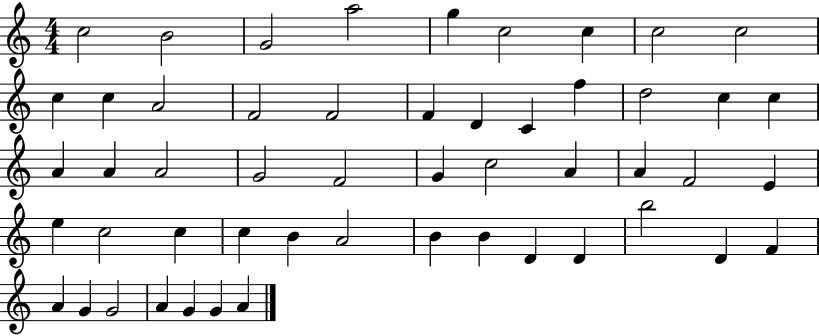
X:1
T:
M:4/4
L:1/8
K:C
c4 B4 | G4 a4 | g2 c4 c2 | c4 c4 |
c2 c2 A4 | F4 F4 | F2 D2 C2 f2 | d4 c2 c2 |
A2 A2 A4 | G4 F4 | G2 c4 A2 | A2 F4 E2 |
e2 c4 c2 | c2 B2 A4 | B2 B2 D2 D2 | b4 D2 F2 |
A2 G2 G4 | A2 G2 G2 A2 |]